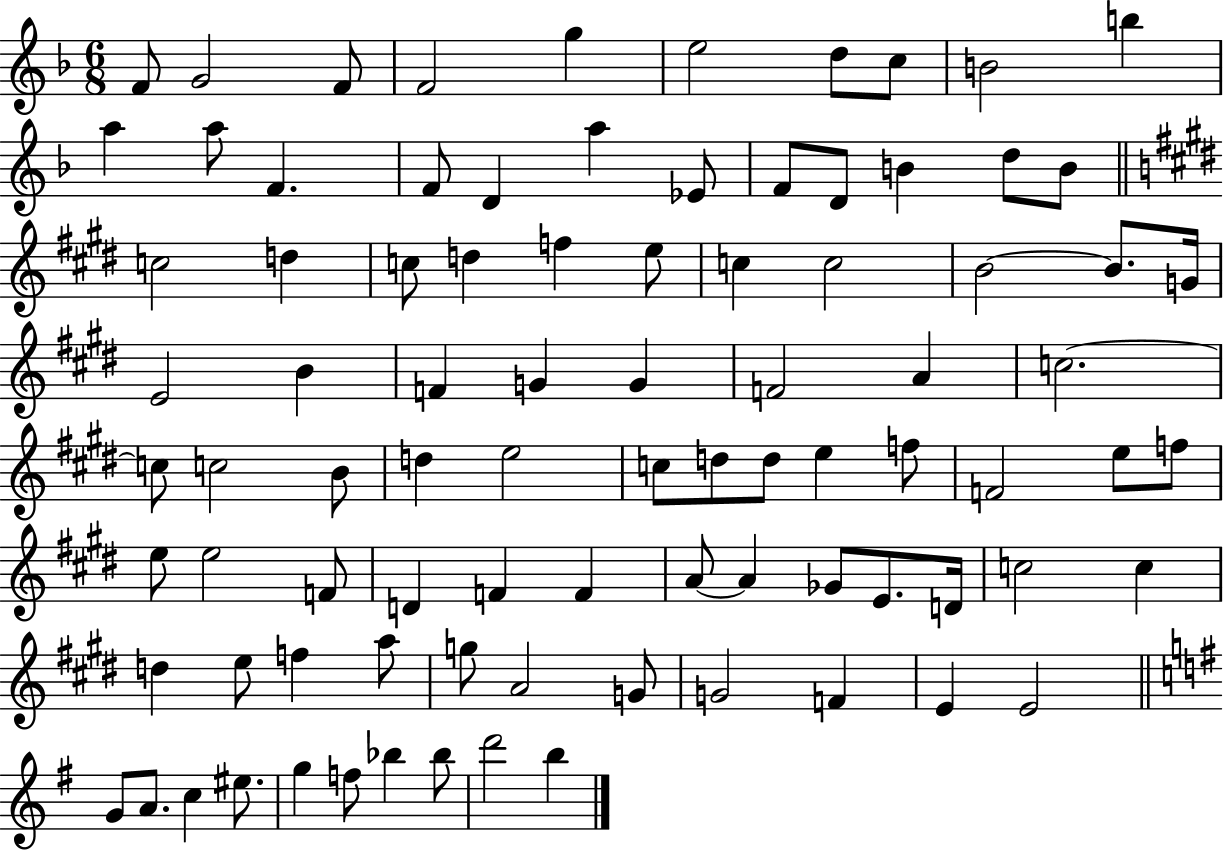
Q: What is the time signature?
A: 6/8